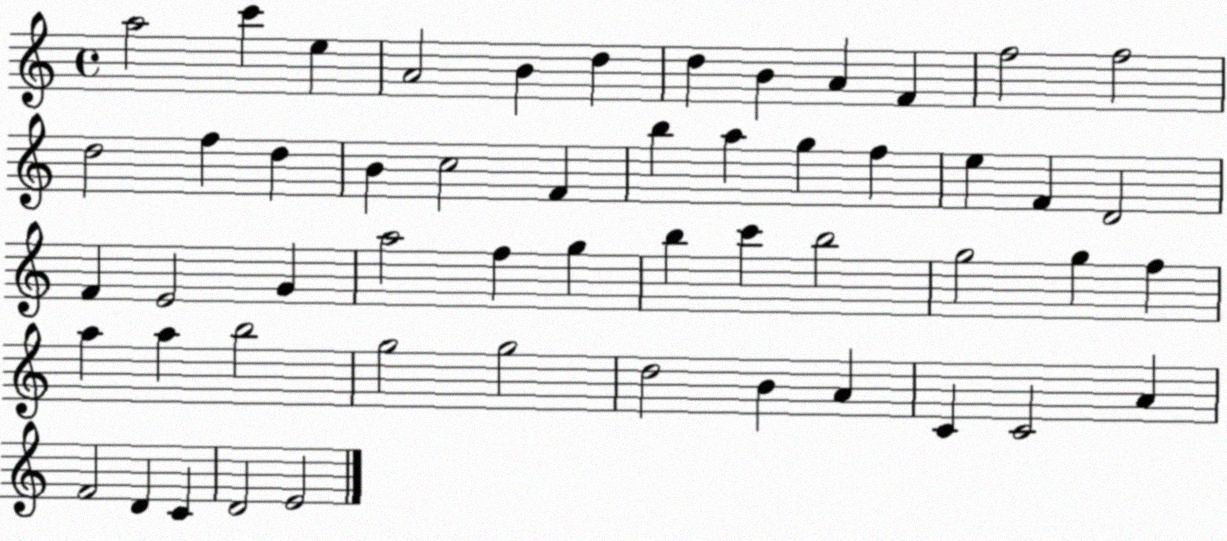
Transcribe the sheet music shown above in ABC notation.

X:1
T:
M:C
L:1/8
K:C
a4 c'2 e2 | A4 B2 d2 | d2 B2 A2 F2 | f4 f4 |
d4 f2 d2 | B2 c4 F2 | b2 a2 g2 f2 | e2 F2 D4 |
F2 E4 G2 | a4 f2 g2 | b2 c'2 b4 | g4 g2 f2 |
a2 a2 b4 | g4 g4 | d4 B2 A2 | C2 C4 A2 |
F4 D2 C2 | D4 E4 |]